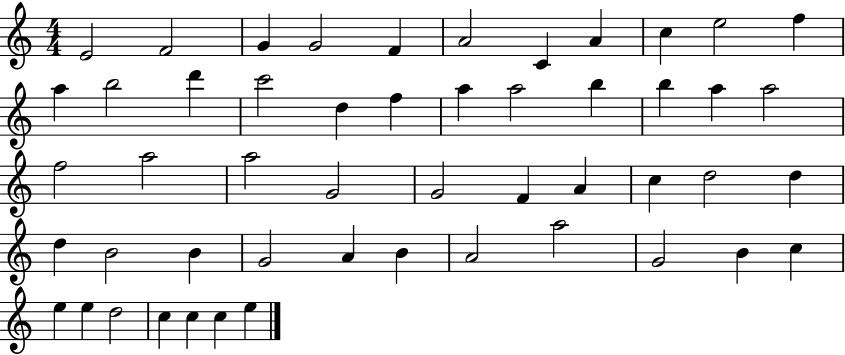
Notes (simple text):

E4/h F4/h G4/q G4/h F4/q A4/h C4/q A4/q C5/q E5/h F5/q A5/q B5/h D6/q C6/h D5/q F5/q A5/q A5/h B5/q B5/q A5/q A5/h F5/h A5/h A5/h G4/h G4/h F4/q A4/q C5/q D5/h D5/q D5/q B4/h B4/q G4/h A4/q B4/q A4/h A5/h G4/h B4/q C5/q E5/q E5/q D5/h C5/q C5/q C5/q E5/q